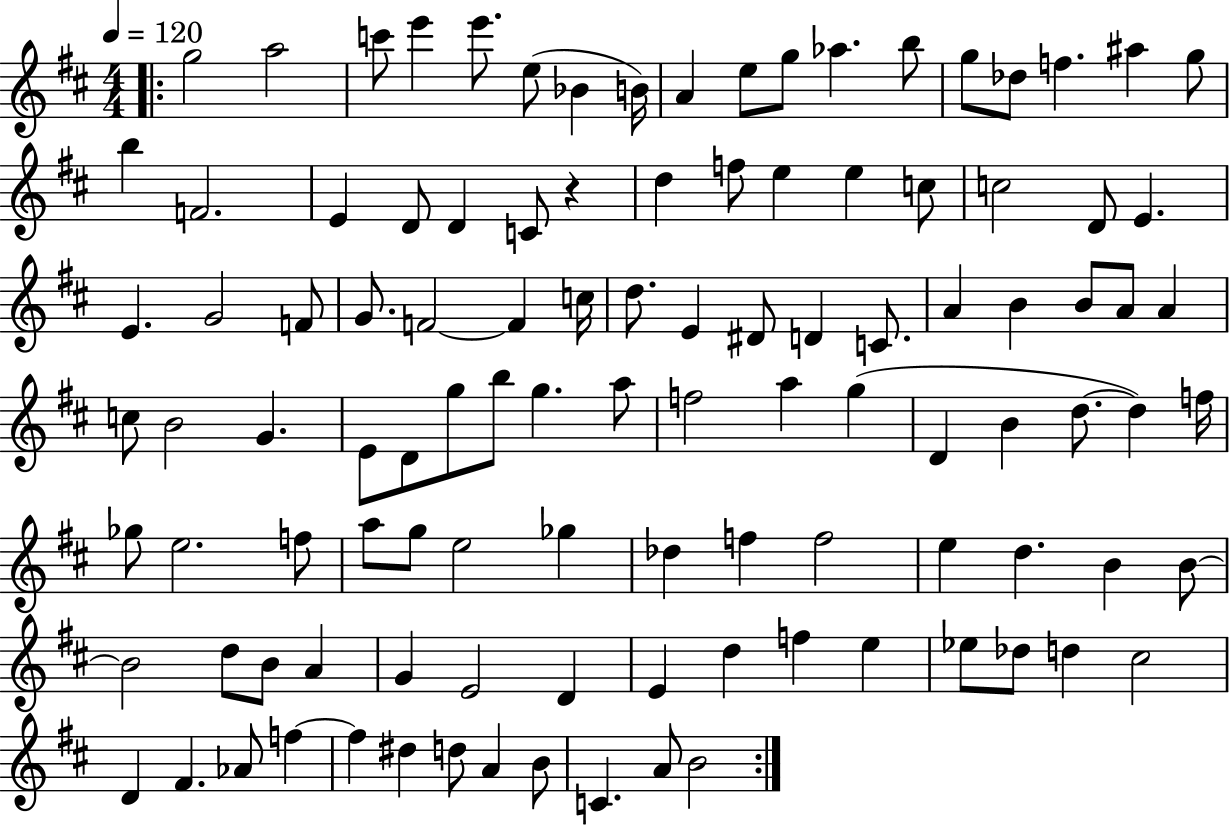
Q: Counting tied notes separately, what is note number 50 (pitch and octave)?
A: C5